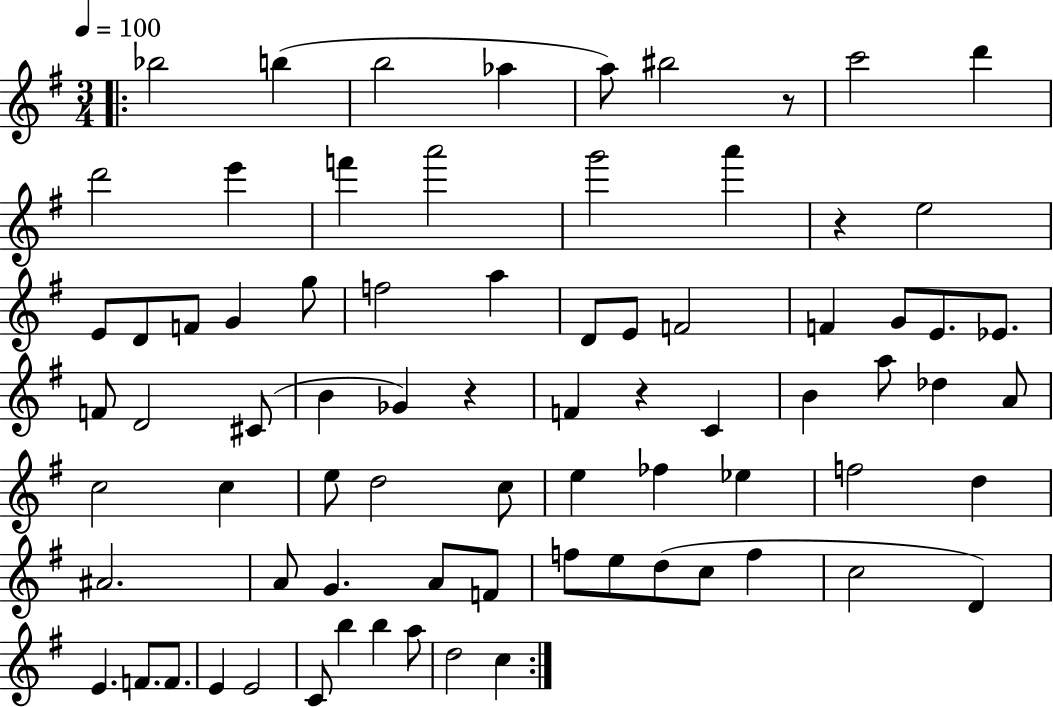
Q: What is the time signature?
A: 3/4